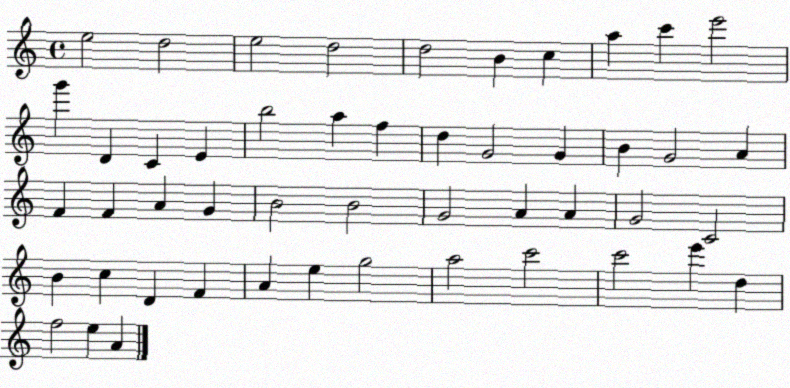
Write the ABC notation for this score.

X:1
T:
M:C
L:1/8
K:C
e4 d4 | e4 d4 | d4 B2 c2 | a2 c'2 e'4 |
g'2 D2 C2 E2 | b4 a2 f2 | d2 G4 G2 | B2 G4 A2 |
F2 F2 A2 G2 | B4 B4 | G4 A2 A2 | G4 C4 |
B2 c2 D2 F2 | A2 e2 g4 | a4 c'4 | c'4 e'2 d2 |
f4 e2 A2 |]